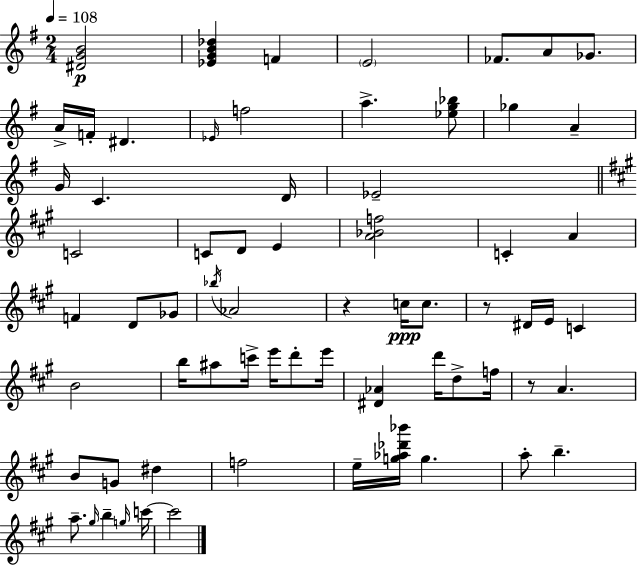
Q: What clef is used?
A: treble